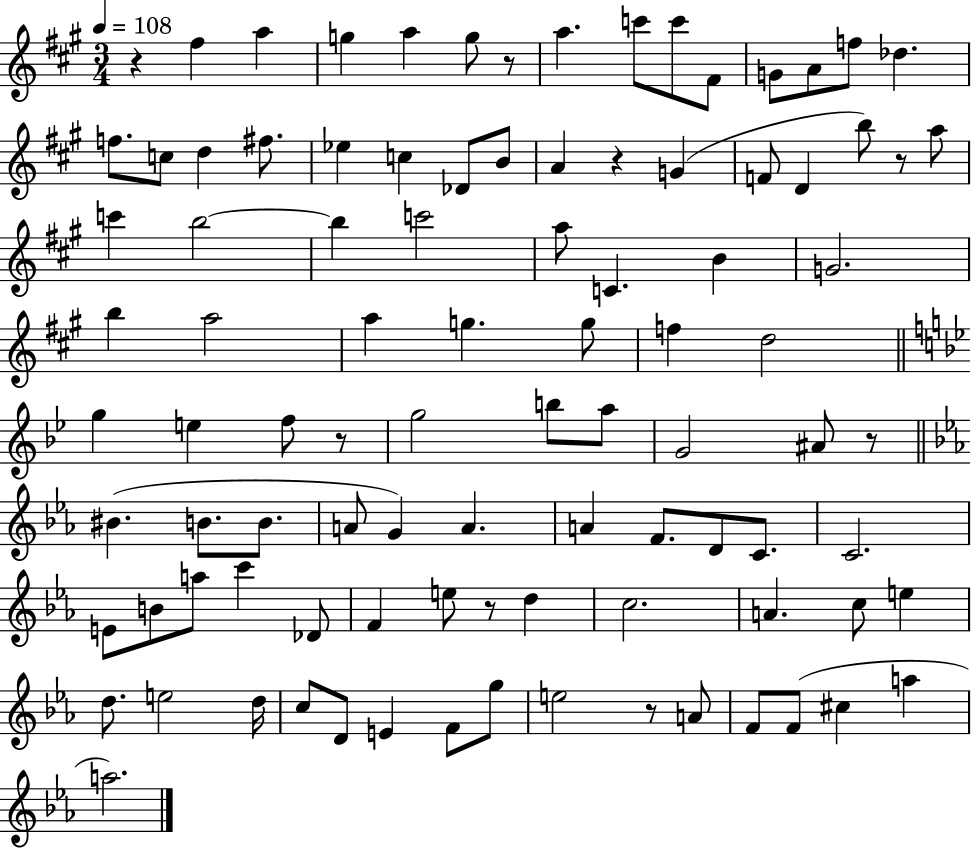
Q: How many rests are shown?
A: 8